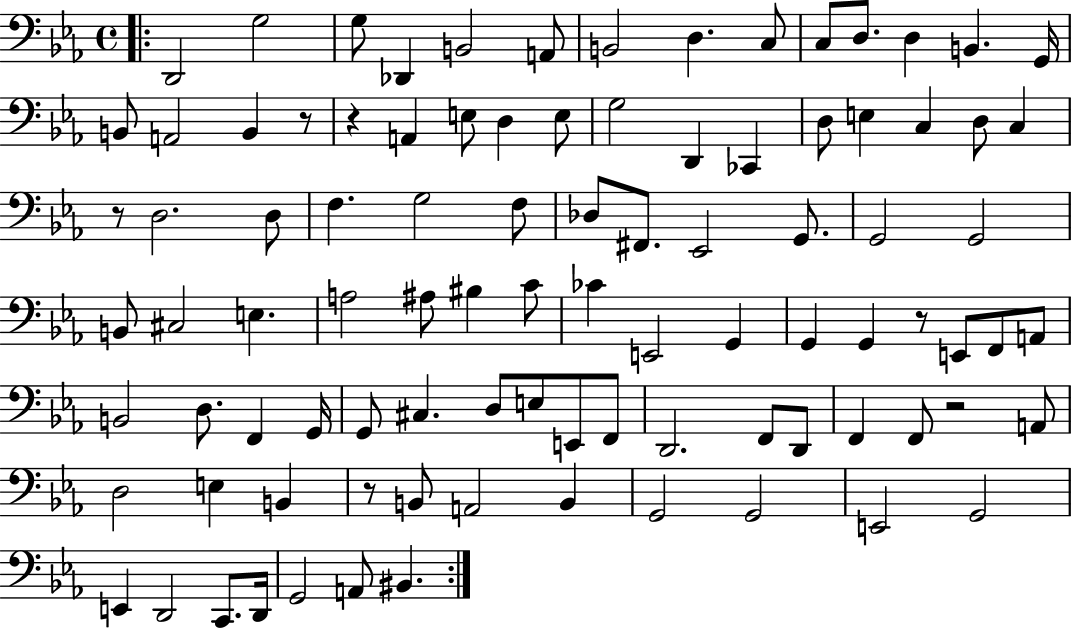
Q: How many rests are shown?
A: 6